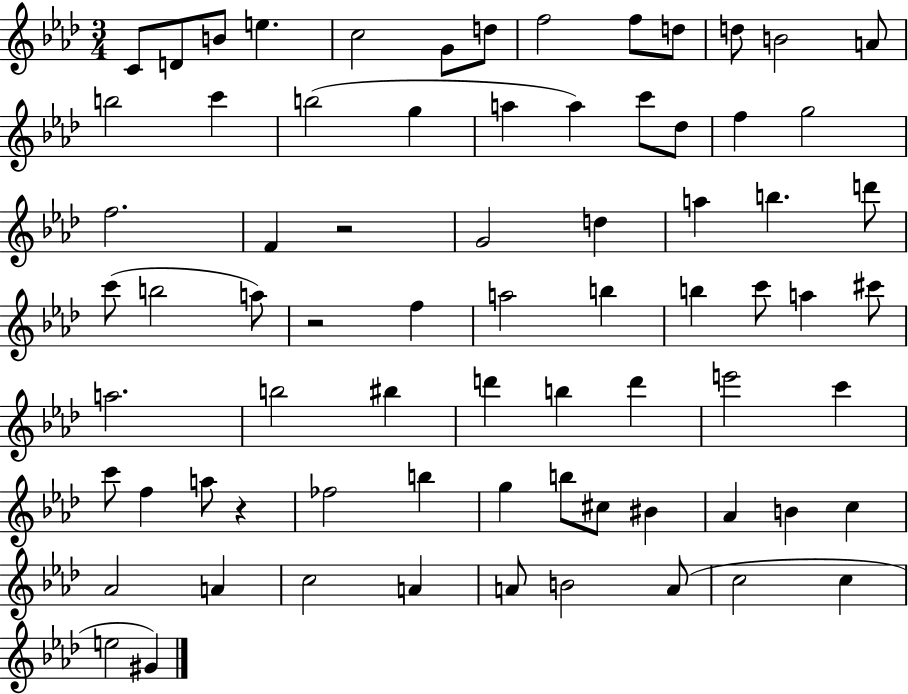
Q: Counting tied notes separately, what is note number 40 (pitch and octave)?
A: C#6